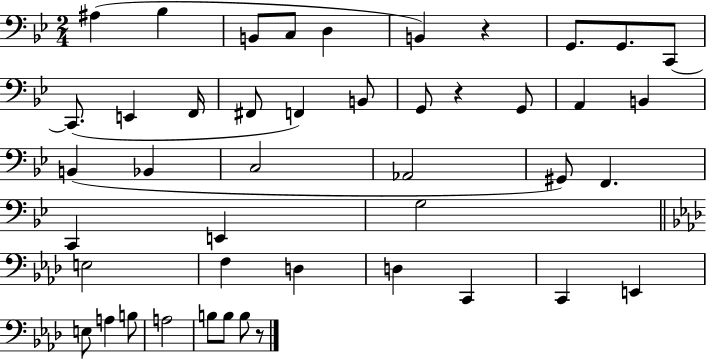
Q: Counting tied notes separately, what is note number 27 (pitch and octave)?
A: E2